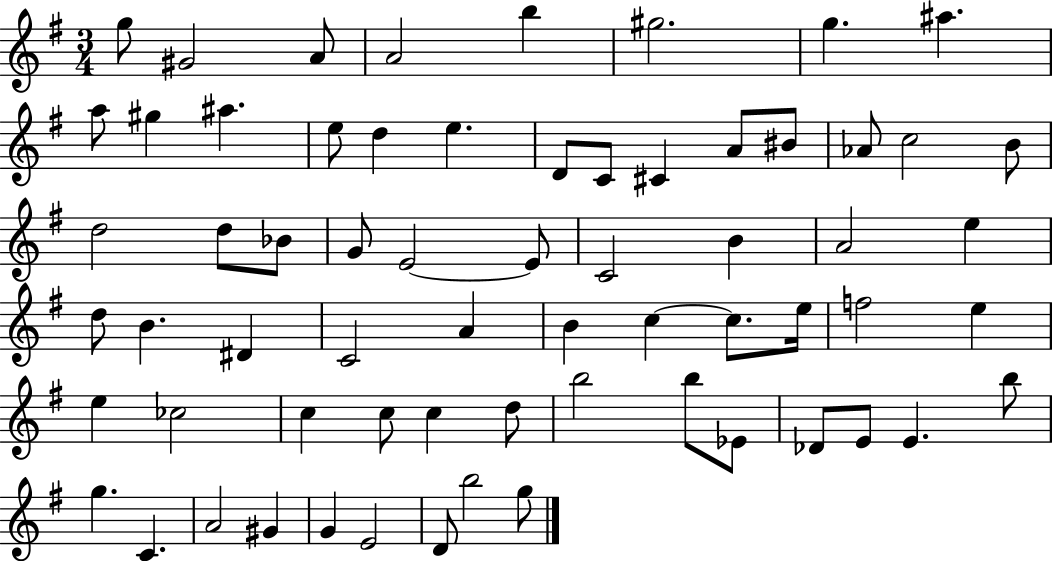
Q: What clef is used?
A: treble